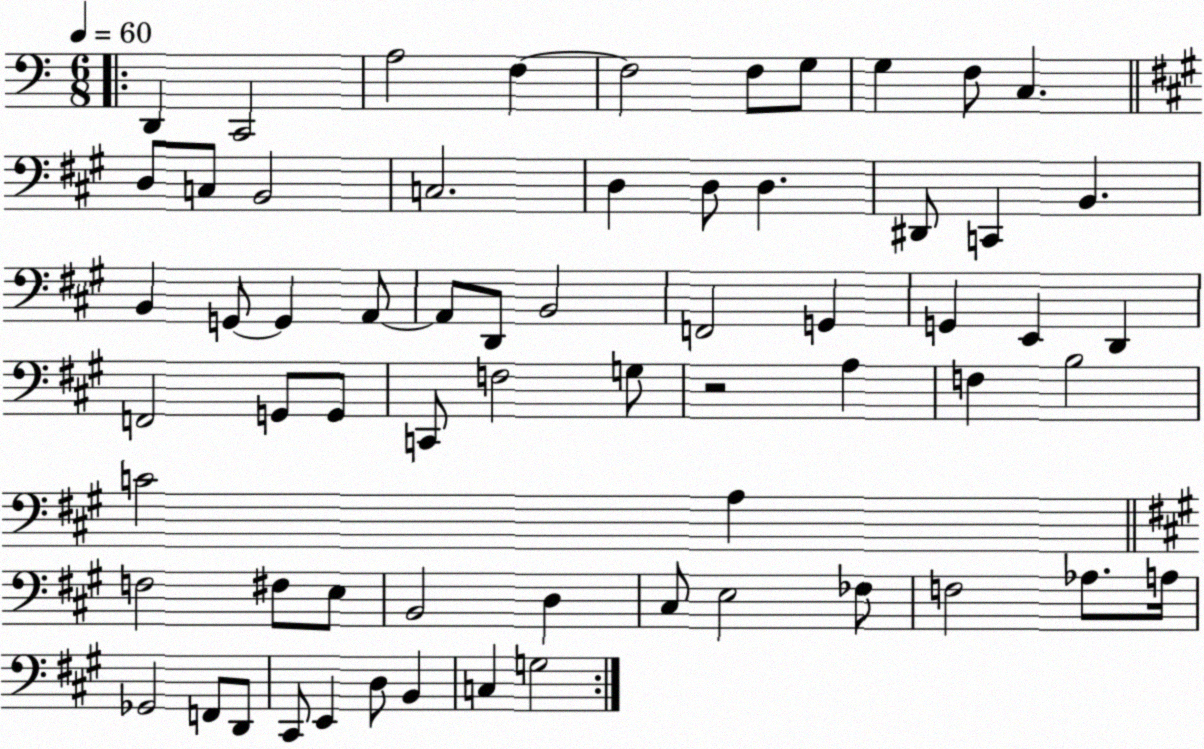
X:1
T:
M:6/8
L:1/8
Q:1/4=60
K:C clef=bass
|: D,,2 C,,4 | A,4 F,2- | F,4 F, G, | G,2 F, C,3 ||
K:A clef=bass
D, =C, B,,4 | =C,6 | D,2 D, D,3 | ^D,, =C,,2 B,,3 |
B,,2 =G,,- =G,,2 A,,- | A,, D,, B,,4 | =F,,4 =G,,2 | =G,,2 E,,2 D,,2 |
=F,,4 =G,, =G,, | =C,, =F,4 =G, | z4 A,2 | =F,2 B,4 |
=C4 A,2 ||
K:A clef=bass
=F,4 ^F, E, | B,,4 D,2 | C, E,4 _F, | =F,4 _A,3/2 =A,/2 |
_G,,4 =F,, D,, | C,, E,,2 D, B,,2 | =C,2 =G,4 :|